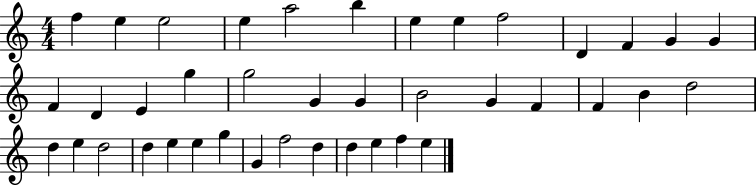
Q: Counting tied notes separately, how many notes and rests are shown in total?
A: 40